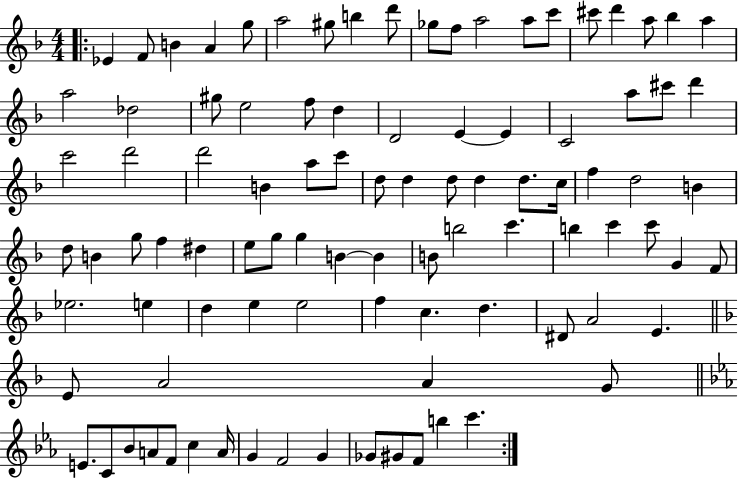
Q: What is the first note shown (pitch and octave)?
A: Eb4